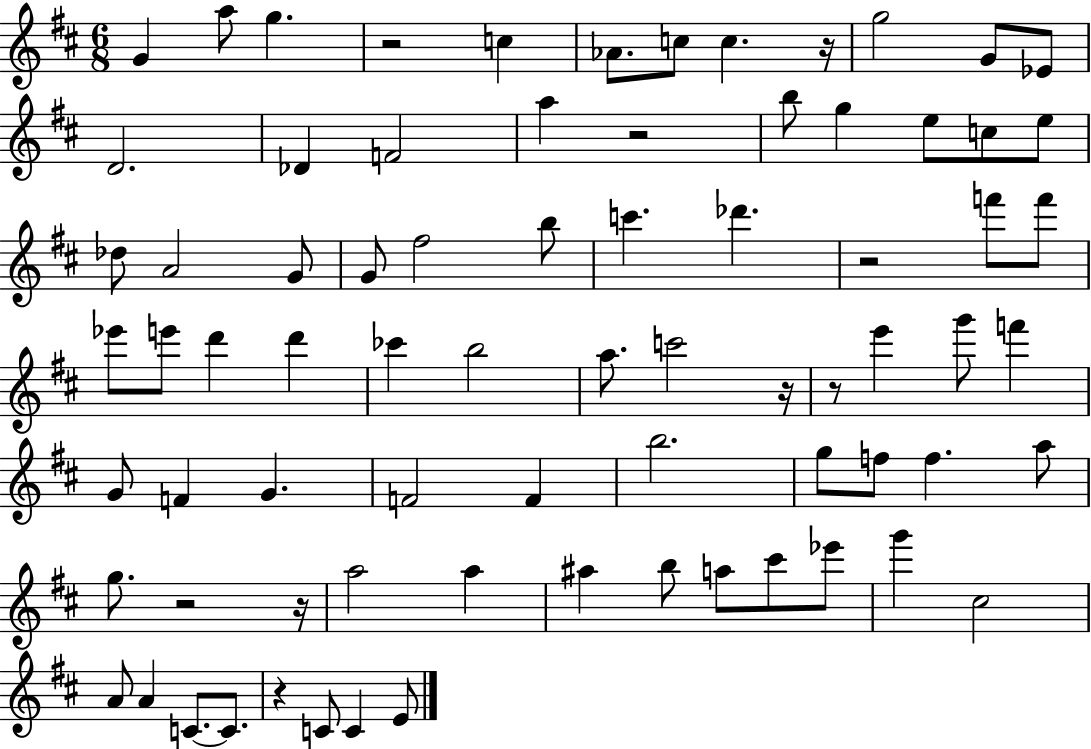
G4/q A5/e G5/q. R/h C5/q Ab4/e. C5/e C5/q. R/s G5/h G4/e Eb4/e D4/h. Db4/q F4/h A5/q R/h B5/e G5/q E5/e C5/e E5/e Db5/e A4/h G4/e G4/e F#5/h B5/e C6/q. Db6/q. R/h F6/e F6/e Eb6/e E6/e D6/q D6/q Cb6/q B5/h A5/e. C6/h R/s R/e E6/q G6/e F6/q G4/e F4/q G4/q. F4/h F4/q B5/h. G5/e F5/e F5/q. A5/e G5/e. R/h R/s A5/h A5/q A#5/q B5/e A5/e C#6/e Eb6/e G6/q C#5/h A4/e A4/q C4/e. C4/e. R/q C4/e C4/q E4/e